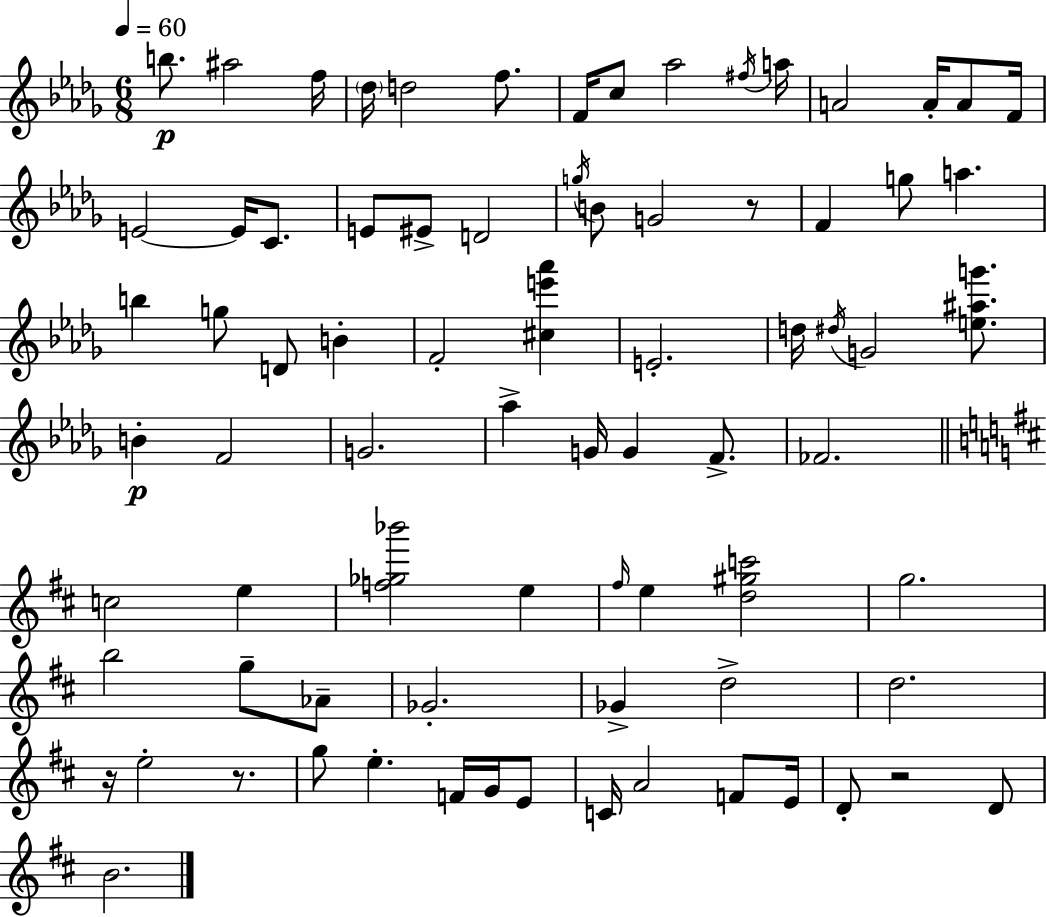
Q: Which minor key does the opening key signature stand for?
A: Bb minor